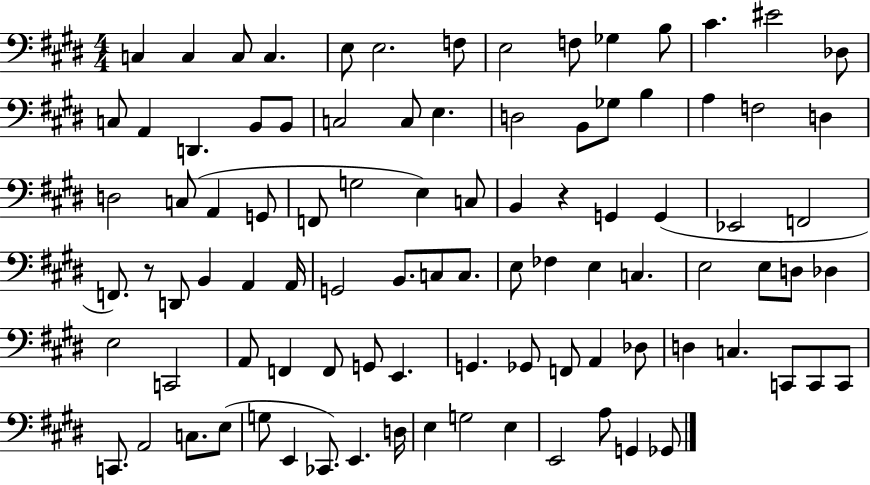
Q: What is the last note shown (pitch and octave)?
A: Gb2